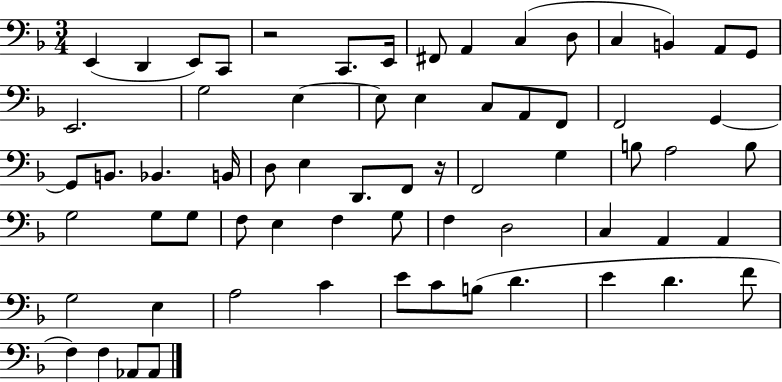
X:1
T:
M:3/4
L:1/8
K:F clef=bass
(E,,2 D,,2 E,,) C,, | z4 C,,3/2 E,,/2 | ^F,, A,,2 (C,2 D, | C,2 =B,,2) A,, G,, |
E,,6 | G,4 E,2- | E, E,2 C, A,, F,, | F,,4 G,,2- |
G,, =B,,3/2 _B,,3 =B,,/2 | D, E,2 D,,3/2 F,, z/2 | F,,4 G,2 | =B, A,4 =B, |
G,4 G, G, | F, E,2 F,2 G, | F,2 D,4 | C,2 A,,2 A,,2 |
G,4 E,2 | A,4 C2 | E C (=B, D3 | E2 D3 F |
F,2) F,2 _A,, _A,, |]